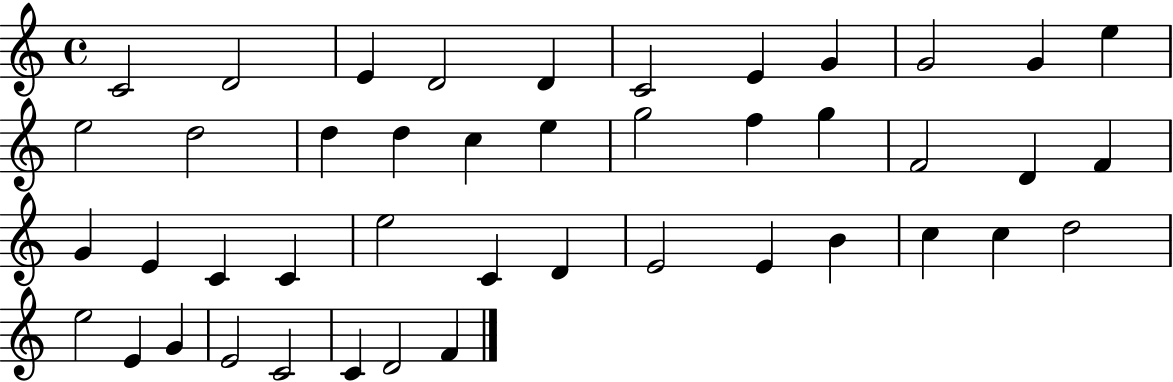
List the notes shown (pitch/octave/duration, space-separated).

C4/h D4/h E4/q D4/h D4/q C4/h E4/q G4/q G4/h G4/q E5/q E5/h D5/h D5/q D5/q C5/q E5/q G5/h F5/q G5/q F4/h D4/q F4/q G4/q E4/q C4/q C4/q E5/h C4/q D4/q E4/h E4/q B4/q C5/q C5/q D5/h E5/h E4/q G4/q E4/h C4/h C4/q D4/h F4/q